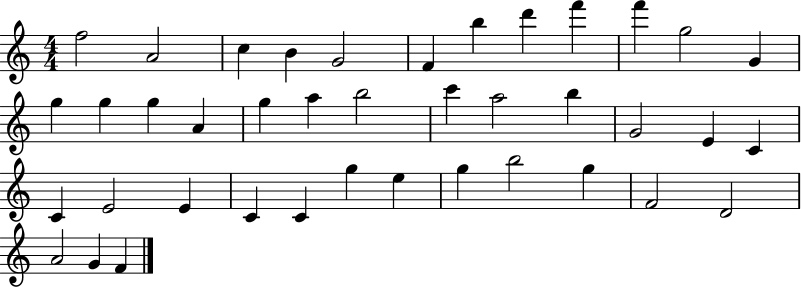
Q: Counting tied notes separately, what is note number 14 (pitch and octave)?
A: G5